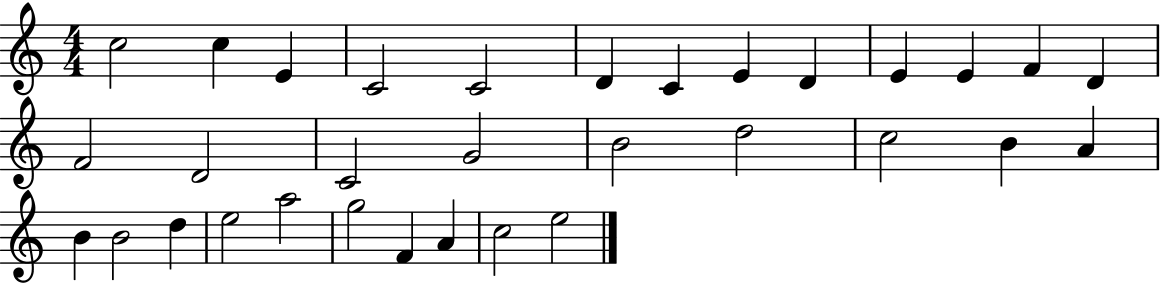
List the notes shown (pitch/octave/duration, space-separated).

C5/h C5/q E4/q C4/h C4/h D4/q C4/q E4/q D4/q E4/q E4/q F4/q D4/q F4/h D4/h C4/h G4/h B4/h D5/h C5/h B4/q A4/q B4/q B4/h D5/q E5/h A5/h G5/h F4/q A4/q C5/h E5/h